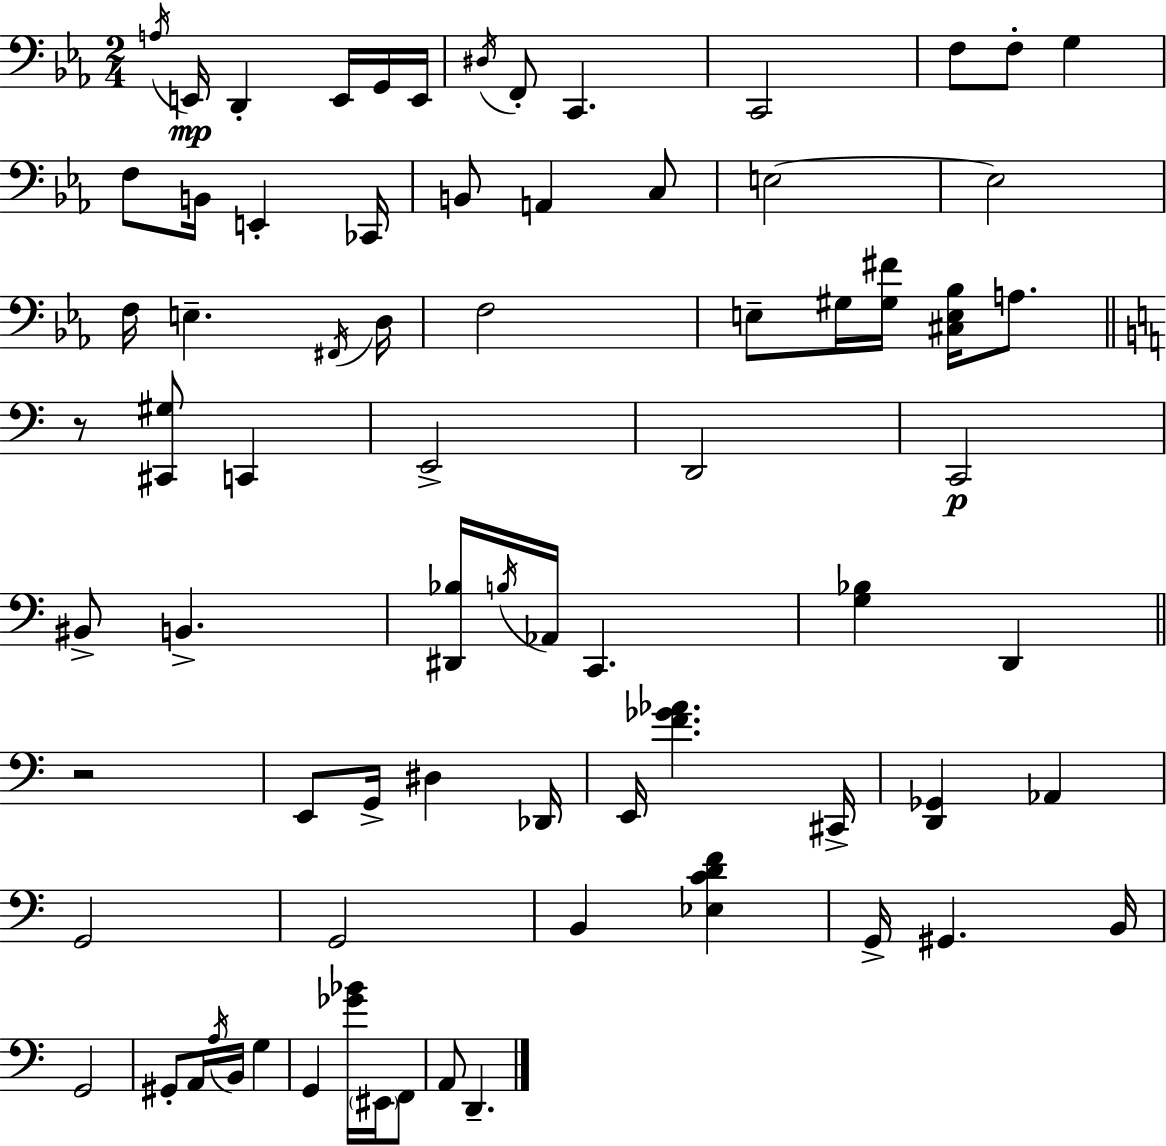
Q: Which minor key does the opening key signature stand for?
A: C minor